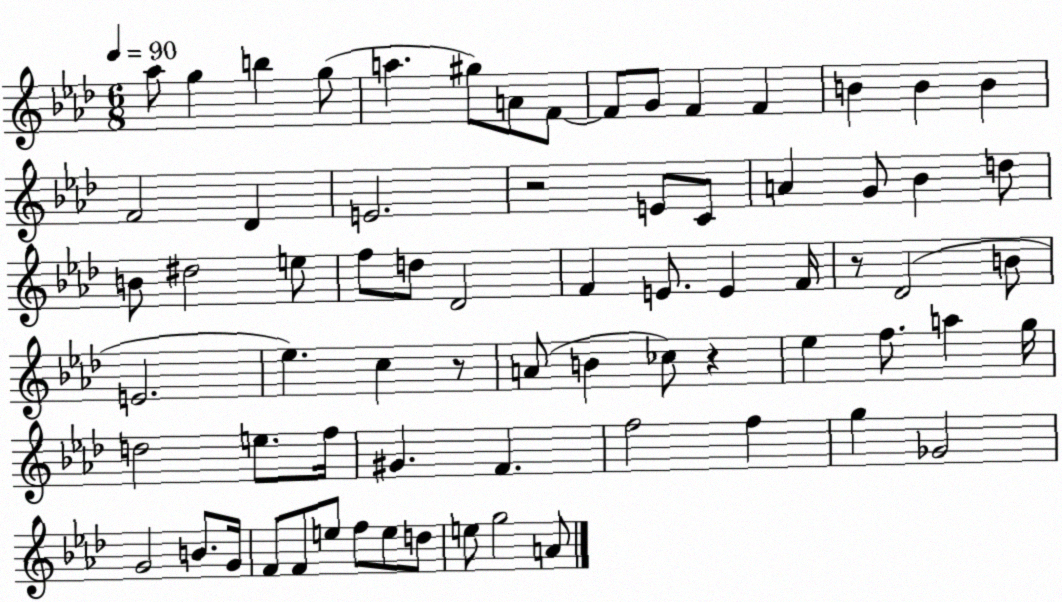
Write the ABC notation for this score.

X:1
T:
M:6/8
L:1/8
Q:1/4=90
K:Ab
a g2 =b2 (g | =a3 ^g) =A F- | F G F2 F2 | =B2 =B2 =B2 |
F4 D2 | =E6 | z4 =E C | =A2 G B2 =d |
=B ^d4 =e | f =d _D4 | F2 =E3/2 =E2 F/2 | z (D4 =B |
=E6 | e3) c2 z | (=A =B2 _c) z2 | e2 f3/2 =a2 g/2 |
=d4 =e3/2 f/2 | ^G3 F3 | f4 f2 | g2 _G4 |
G4 =B3/2 G/2 | F F =e f =e =d | =e g4 =A |]